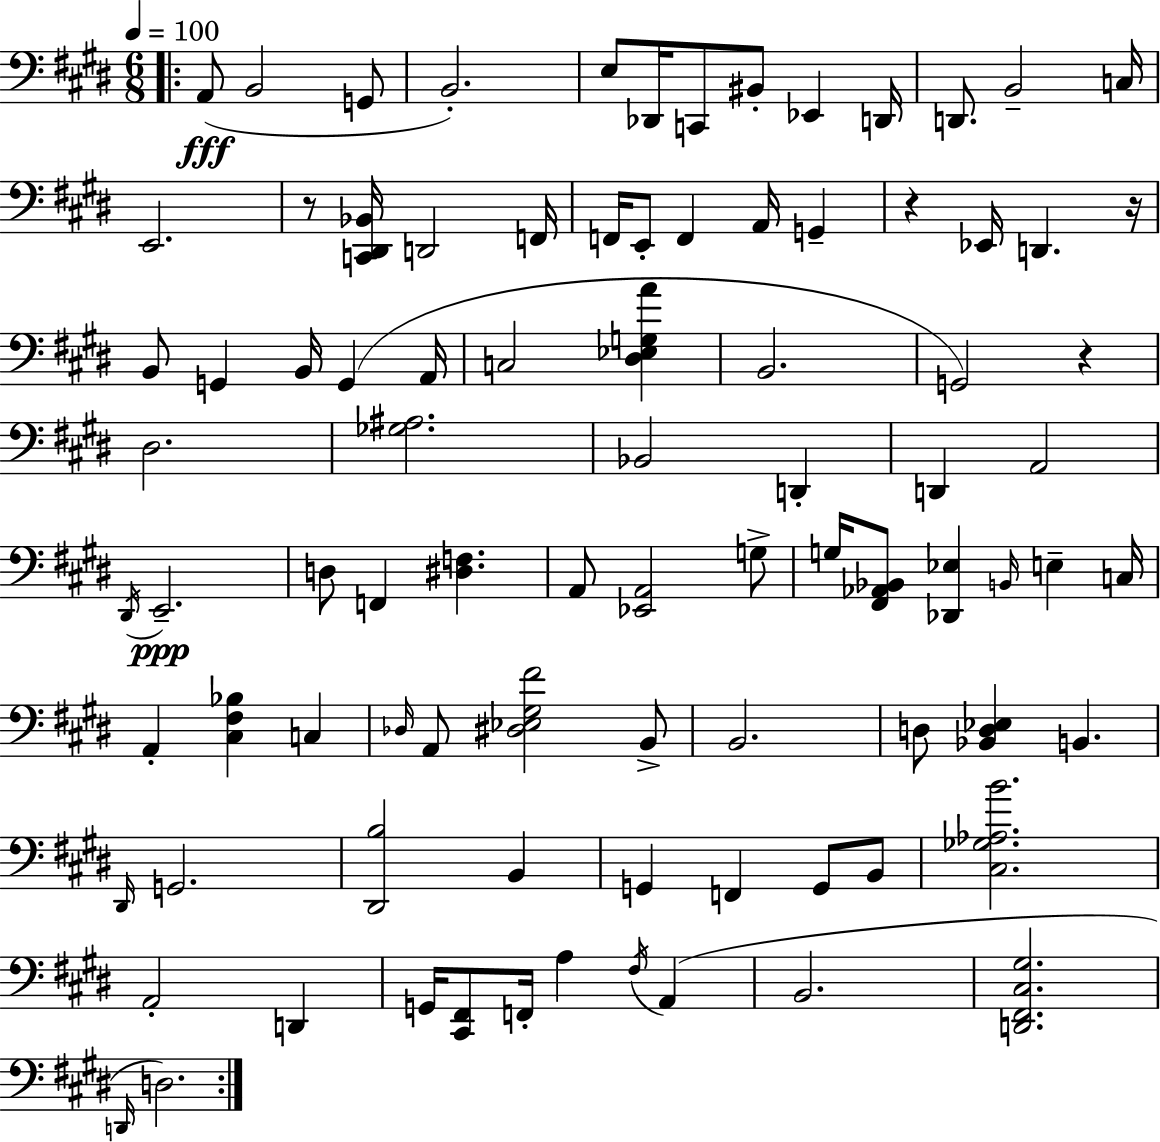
X:1
T:
M:6/8
L:1/8
Q:1/4=100
K:E clef=bass
|: (!fff!A,, B,,4 =G,, | .B,,6) | E, _D,,/2 =C,, .^B,, _E,,2 =D,,/2 | =D,,3/2 !tenuto!B,,4 =C,/2 |
E,,6 | z [=C,,D,,_B,,]/2 =D,,4 =F,,/2 | =F,,/2 .E,, =F,,2 A,,/2 !tenuto!=G,,2 | z2 _E,,/2 =D,,3 z/2 |
B,, =G,,2 B,,/2 (=G,,2 A,,/2 | =C,4 [D,_E,=G,A]2 | B,,6 | =G,,4) z2 |
D,6 | [_G,^A,]6 | _B,,4 .=D,,2 | =D,,2 A,,4 |
{/D,,/2} !ppp!!tenuto!E,,6 | =D, =F,,2 [^D,=F,]3 | A,, [_E,,A,,]4 !accent!=G, | =G,/2 [F,,_A,,_B,,] [_D,,_E,]2 {=B,,/2} !tenuto!=E,2 =C,/2 |
.A,,2 [C,F,_B,]2 =C,2 | {_D,/2} A,, [^D,_E,G,F]4 !accent!B,, | B,,6 | =D, [_B,,=D,_E,]2 =B,,3 |
{D,,/2} =G,,6 | [D,,B,]4 B,,2 | =G,,2 =F,,2 =G,, B,, | [C,_G,_A,B]6 |
.A,,4 =D,,2 | =G,,/2 [C,,F,,] .=F,,/2 A,2 {/^F,/2} (A,,2 | B,,6 | [=D,,F,,C,G,]6 |
{=D,,/2} =D,6) :|